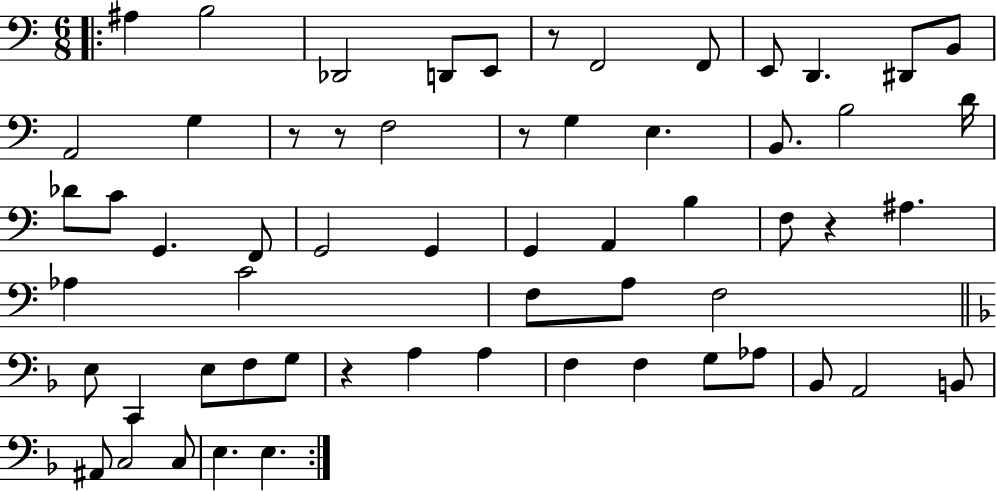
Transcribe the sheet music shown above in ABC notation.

X:1
T:
M:6/8
L:1/8
K:C clef=bass
|: ^A,2 B,4 | _D,,4 =D,, E,, | z F,,4 F,, | E,, D,,3 ^D,, B,, |
A,,4 G,2 | z z F,4 | z G,2 E,3 | B,,3/2 B,4 D/2 |
_D C G,,3 F,, | G,,4 G,,2 | G,,2 A,,2 B,2 | F, z2 ^A,3 |
_A,2 C4 | F, A, F,4 ||
K:Dm clef=bass
E, C,,2 E, F, G, | z2 A,2 A,2 | F,2 F,2 G, _A, | B,, A,,4 =B,, |
^A,, C,4 C, | E,3 E,3 :|